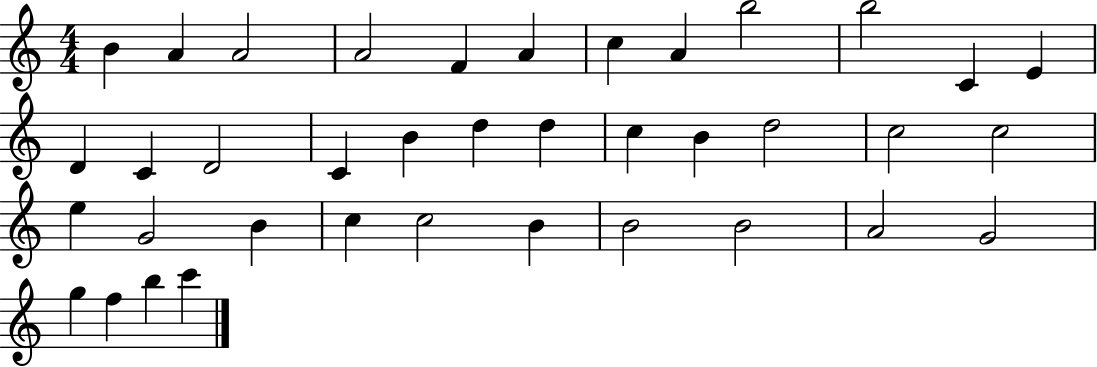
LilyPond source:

{
  \clef treble
  \numericTimeSignature
  \time 4/4
  \key c \major
  b'4 a'4 a'2 | a'2 f'4 a'4 | c''4 a'4 b''2 | b''2 c'4 e'4 | \break d'4 c'4 d'2 | c'4 b'4 d''4 d''4 | c''4 b'4 d''2 | c''2 c''2 | \break e''4 g'2 b'4 | c''4 c''2 b'4 | b'2 b'2 | a'2 g'2 | \break g''4 f''4 b''4 c'''4 | \bar "|."
}